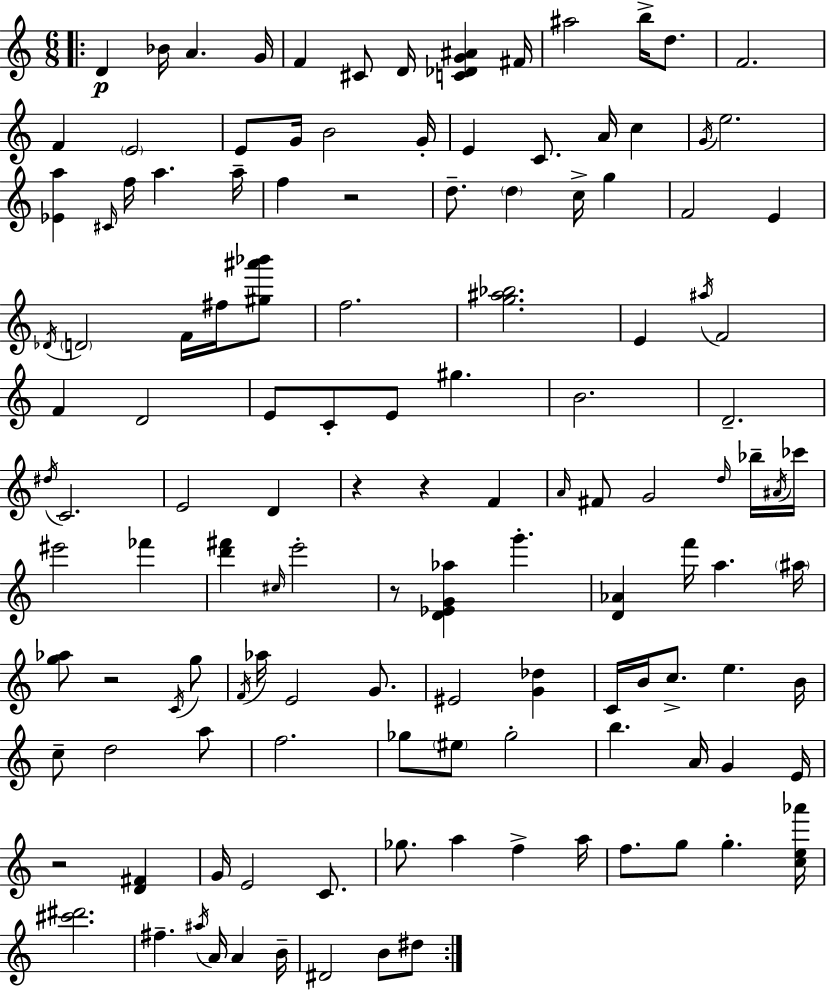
X:1
T:
M:6/8
L:1/8
K:C
|: !p!D2 _B/2 A3 G/2 | F2 ^C D/2 [=C_DG^A]2 ^F/2 | ^a4 !accent!b/2 d3/2 | F6 |
F2 E4 | E G/2 B4 .G/2 | E2 C3/2 A/2 c2 | {/G/2} e6 |
[_Ea]2 {^C/2} f/2 a3 !tenuto!a/2 | f2 z4 | !tenuto!d3/2 d2 !accent!c/2 g2 | F4 E2 |
{/_D/2} =D4 F/2 ^f/2 [^g^a'_b'] | f6 | [g^a_b]6 | E2 {/^a/2} F4 |
F2 D4 | E .C E ^g3 | B6 | !tenuto!D6 |
{/^d/2} C6 | E4 D2 | z2 z2 F2 | {A/2} ^F G4 {d/2} !tenuto!_b/2 {/^A/2} _c'/2 |
^e'4 _f'2 | [d'^f']2 {^c/2} .e'4 | z [D_EG_a]2 .g'3 | [D_A]2 f'/2 =a3 ^a/2 |
[g_a] z4 {/C/2} g | {/F/2} _a/2 E4 G3/2 | ^E4 [G_d]2 | C/2 B/2 !accent!c3/2 e3 B/2 |
!tenuto!c d4 a | f6 | _g ^e ._g4 | b3 A/2 G2 E/2 |
z4 [D^F]2 | G/2 E4 C3/2 | _g3/2 a2 !accent!f2 a/2 | f3/2 g .g3 [ce_a']/2 |
[^c'^d']6 | !tenuto!^f3 {/^a/2} =A/2 =A2 !tenuto!B/2 | ^D4 B ^d :|